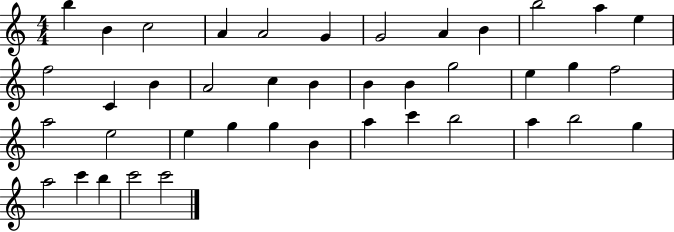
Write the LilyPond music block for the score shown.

{
  \clef treble
  \numericTimeSignature
  \time 4/4
  \key c \major
  b''4 b'4 c''2 | a'4 a'2 g'4 | g'2 a'4 b'4 | b''2 a''4 e''4 | \break f''2 c'4 b'4 | a'2 c''4 b'4 | b'4 b'4 g''2 | e''4 g''4 f''2 | \break a''2 e''2 | e''4 g''4 g''4 b'4 | a''4 c'''4 b''2 | a''4 b''2 g''4 | \break a''2 c'''4 b''4 | c'''2 c'''2 | \bar "|."
}